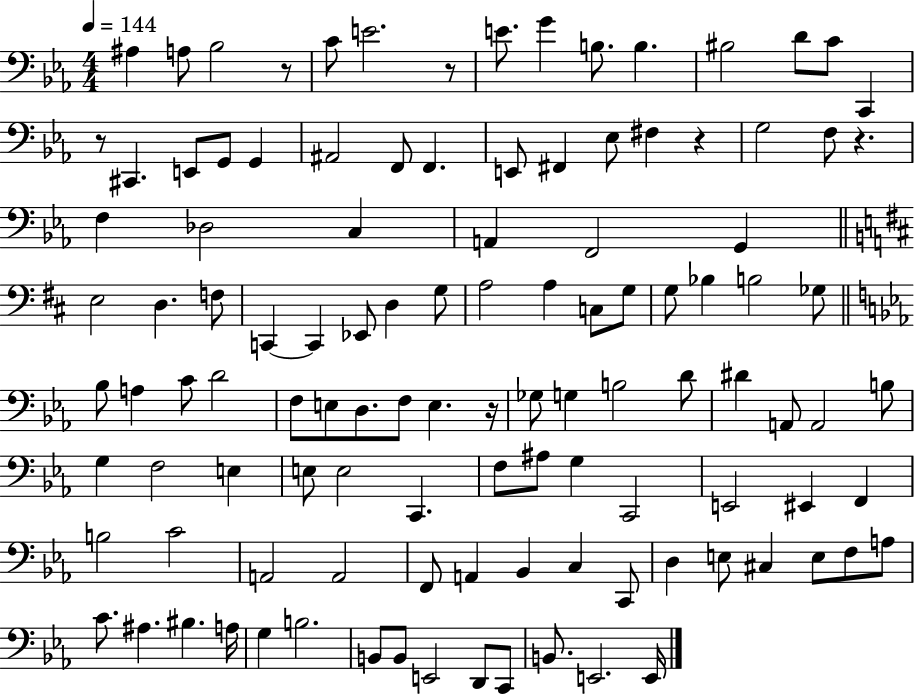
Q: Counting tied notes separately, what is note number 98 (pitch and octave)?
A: G3